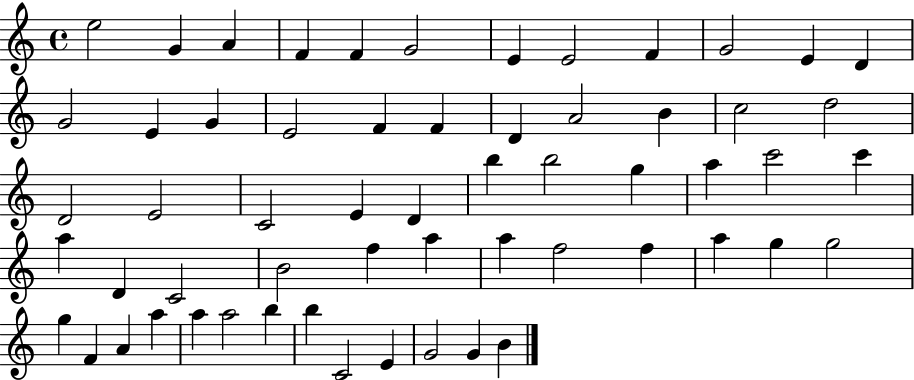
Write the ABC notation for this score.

X:1
T:
M:C
L:1/8
K:C
e4 G2 A2 | F2 F2 G4 | E2 E4 F2 | G4 E2 D2 |
G4 E2 G2 | E4 F2 F2 | D2 A4 B2 | c4 d4 |
D4 E4 | C4 E2 D2 | b2 b4 g2 | a2 c'4 c'2 |
a2 D2 C4 | B4 f2 a2 | a2 f4 f2 | a2 g2 g4 |
g2 F2 A2 a2 | a2 a4 b2 | b2 C4 E2 | G4 G2 B2 |]